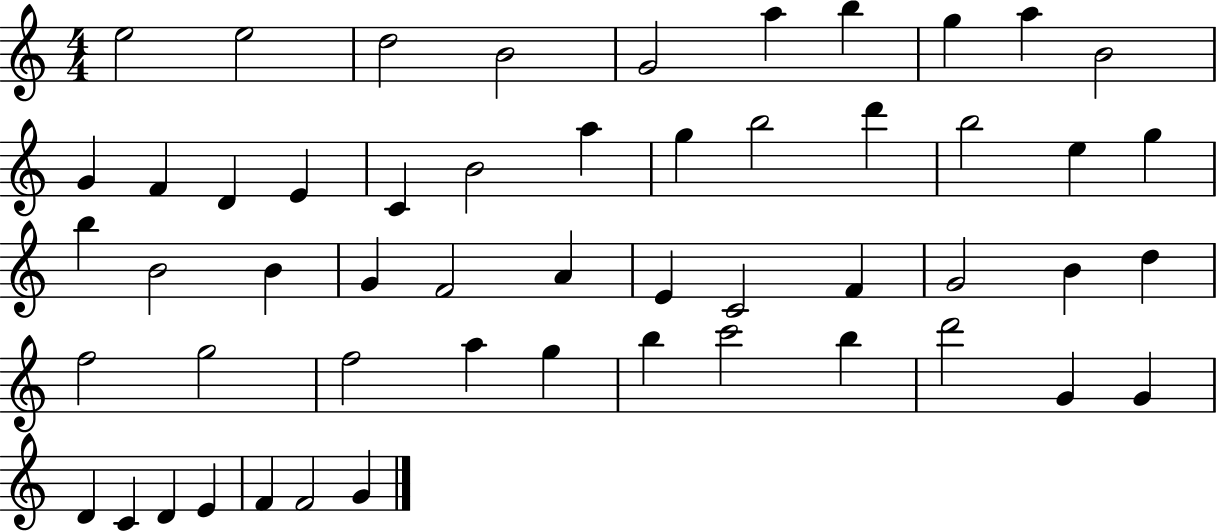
{
  \clef treble
  \numericTimeSignature
  \time 4/4
  \key c \major
  e''2 e''2 | d''2 b'2 | g'2 a''4 b''4 | g''4 a''4 b'2 | \break g'4 f'4 d'4 e'4 | c'4 b'2 a''4 | g''4 b''2 d'''4 | b''2 e''4 g''4 | \break b''4 b'2 b'4 | g'4 f'2 a'4 | e'4 c'2 f'4 | g'2 b'4 d''4 | \break f''2 g''2 | f''2 a''4 g''4 | b''4 c'''2 b''4 | d'''2 g'4 g'4 | \break d'4 c'4 d'4 e'4 | f'4 f'2 g'4 | \bar "|."
}